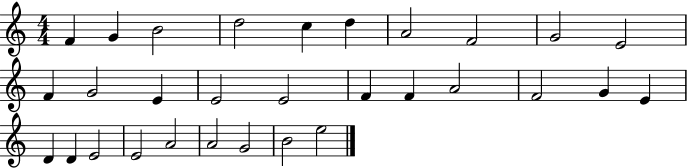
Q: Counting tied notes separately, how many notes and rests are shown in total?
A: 30